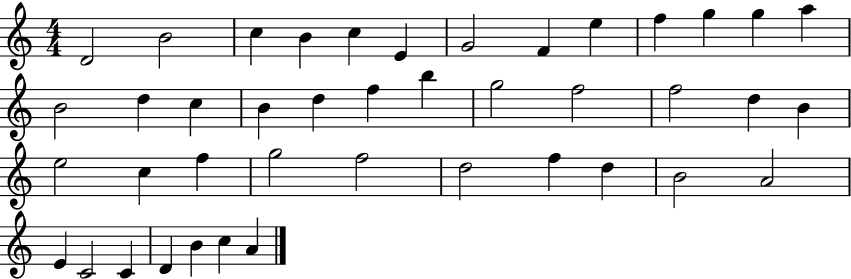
D4/h B4/h C5/q B4/q C5/q E4/q G4/h F4/q E5/q F5/q G5/q G5/q A5/q B4/h D5/q C5/q B4/q D5/q F5/q B5/q G5/h F5/h F5/h D5/q B4/q E5/h C5/q F5/q G5/h F5/h D5/h F5/q D5/q B4/h A4/h E4/q C4/h C4/q D4/q B4/q C5/q A4/q